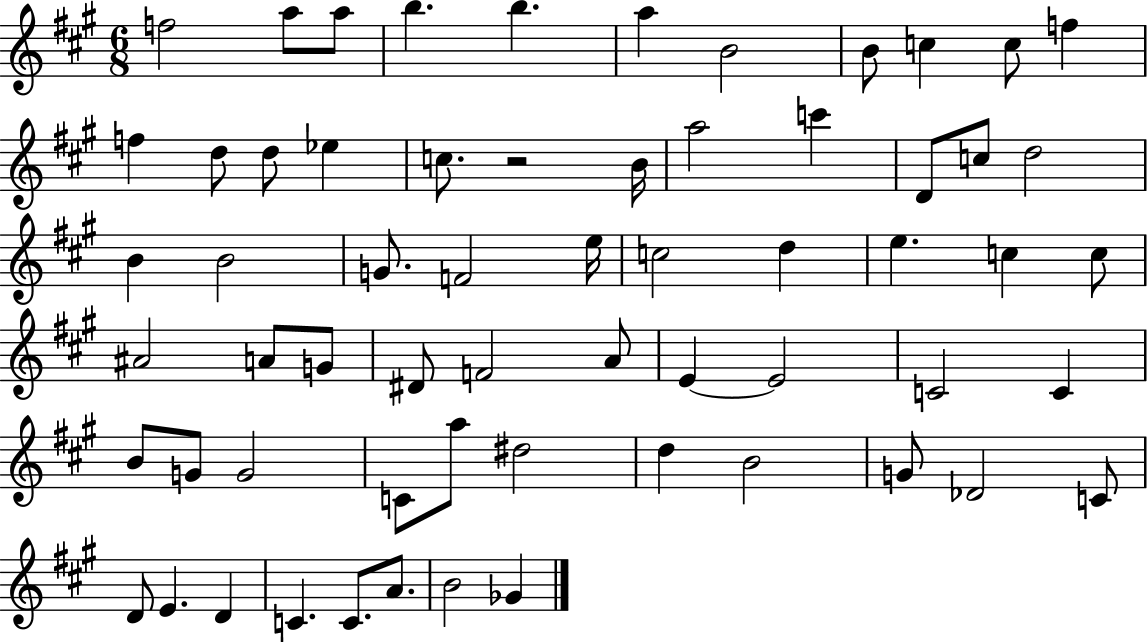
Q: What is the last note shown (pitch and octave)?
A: Gb4